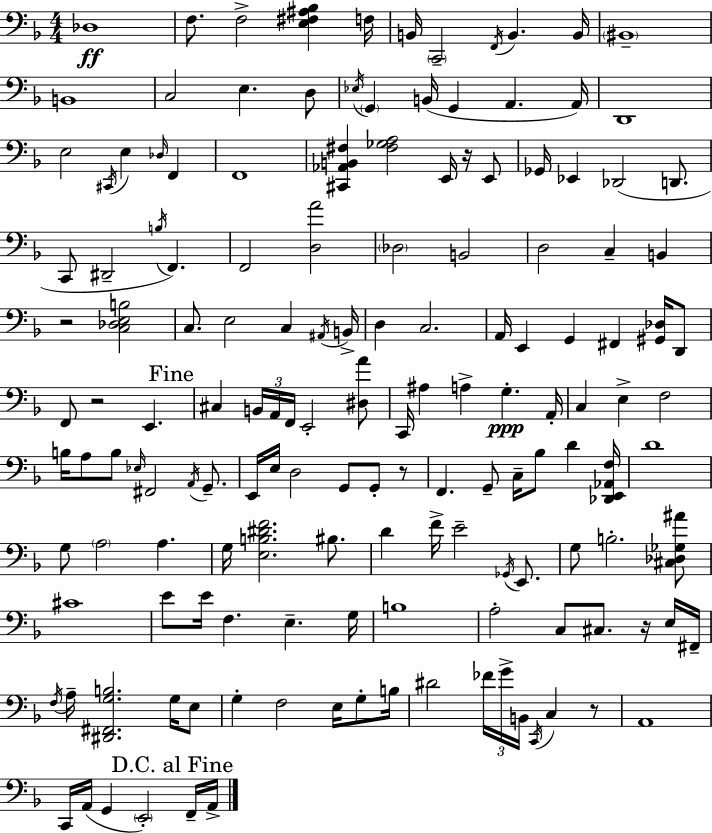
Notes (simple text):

Db3/w F3/e. F3/h [E3,F#3,A#3,Bb3]/q F3/s B2/s C2/h {F2/s} B2/q. B2/s B#2/w B2/w C3/h E3/q. D3/e {Eb3/s} G2/q B2/s G2/q A2/q. A2/s D2/w E3/h {C#2/s} E3/q {Db3/s} F2/q F2/w [C#2,Ab2,B2,F#3]/q [F#3,Gb3,A3]/h E2/s R/s E2/e Gb2/s Eb2/q Db2/h D2/e. C2/e D#2/h {B3/s} F2/q. F2/h [D3,A4]/h Db3/h B2/h D3/h C3/q B2/q R/h [C3,Db3,E3,B3]/h C3/e. E3/h C3/q {A#2/s} B2/s D3/q C3/h. A2/s E2/q G2/q F#2/q [G#2,Db3]/s D2/e F2/e R/h E2/q. C#3/q 3(B2/s A2/s F2/s) E2/h [D#3,A4]/e C2/s A#3/q A3/q G3/q. A2/s C3/q E3/q F3/h B3/s A3/e B3/e {Eb3/s} F#2/h {A2/s} G2/e. E2/s E3/s D3/h G2/e G2/e R/e F2/q. G2/e C3/s Bb3/e D4/q [Db2,E2,Ab2,F3]/s D4/w G3/e A3/h A3/q. G3/s [E3,B3,D#4,F4]/h. B#3/e. D4/q F4/s E4/h {Gb2/s} E2/e. G3/e B3/h. [C#3,Db3,Gb3,A#4]/e C#4/w E4/e E4/s F3/q. E3/q. G3/s B3/w A3/h C3/e C#3/e. R/s E3/s F#2/s {F3/s} A3/s [D#2,F#2,G3,B3]/h. G3/s E3/e G3/q F3/h E3/s G3/e B3/s D#4/h 3(Fb4/s G4/s B2/s) {C2/s} C3/q R/e A2/w C2/s A2/s G2/q E2/h F2/s A2/s